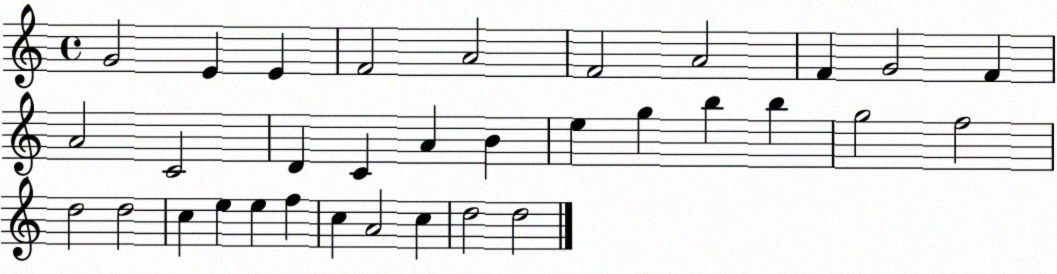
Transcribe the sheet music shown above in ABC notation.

X:1
T:
M:C
L:1/8
K:C
G4 E2 E2 | F4 A4 | F4 A4 | F2 G4 F2 |
A4 C4 | D2 C2 A2 B2 | e2 g2 b2 b2 | g4 f4 |
d4 d4 | c2 e2 e2 f2 | c2 A4 c2 | d4 d4 |]